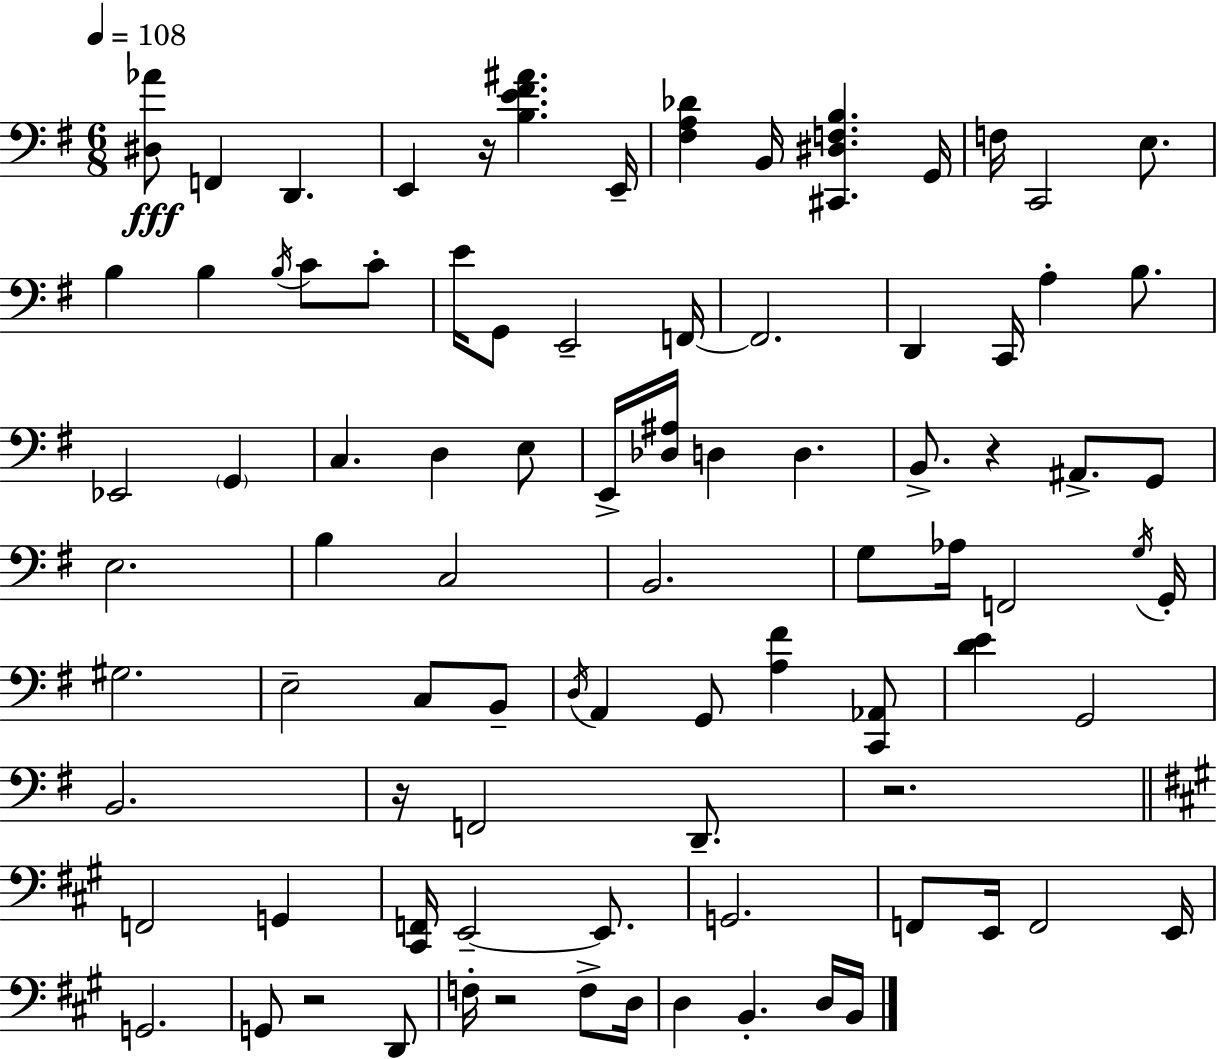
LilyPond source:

{
  \clef bass
  \numericTimeSignature
  \time 6/8
  \key e \minor
  \tempo 4 = 108
  <dis aes'>8\fff f,4 d,4. | e,4 r16 <b e' fis' ais'>4. e,16-- | <fis a des'>4 b,16 <cis, dis f b>4. g,16 | f16 c,2 e8. | \break b4 b4 \acciaccatura { b16 } c'8 c'8-. | e'16 g,8 e,2-- f,16~ | f,2. | d,4 c,16 a4-. b8. | \break ees,2 \parenthesize g,4 | c4. d4 e8 | e,16-> <des ais>16 d4 d4. | b,8.-> r4 ais,8.-> g,8 | \break e2. | b4 c2 | b,2. | g8 aes16 f,2 \acciaccatura { g16 } g,16-. | \break gis2. | e2-- c8 b,8-- | \acciaccatura { d16 } a,4 g,8 <a fis'>4 <c, aes,>8 | <d' e'>4 g,2 | \break b,2. | r16 f,2 d,8.-- | r2. | \bar "||" \break \key a \major f,2 g,4 | <cis, f,>16 e,2--~ e,8. | g,2. | f,8 e,16 f,2 e,16 | \break g,2. | g,8 r2 d,8 | f16-. r2 f8-> d16 | d4 b,4.-. d16 b,16 | \break \bar "|."
}